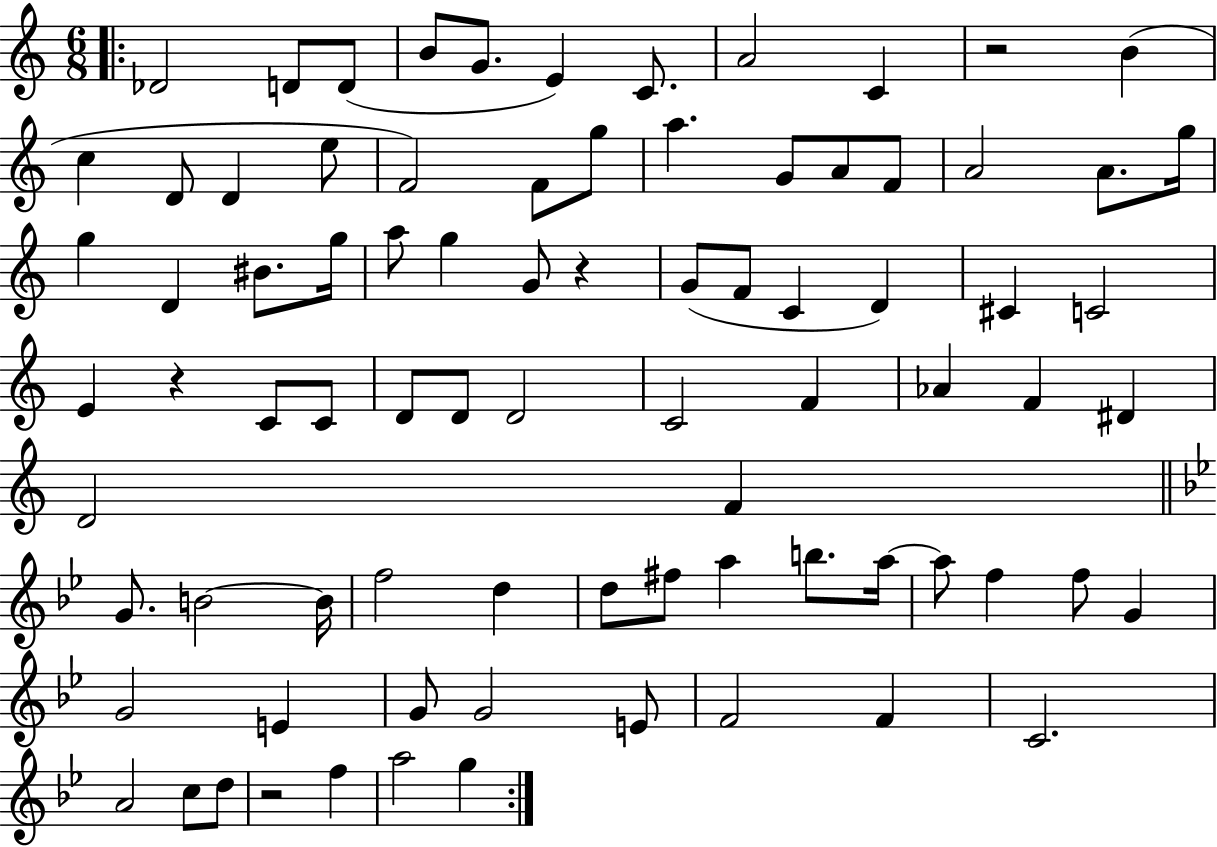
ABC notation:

X:1
T:
M:6/8
L:1/8
K:C
|: _D4 =D (=D | B G3/2 E2) C3/2 | A4 C2 | z4 (B2 |
c2 D D2 e | F4) F g | a3 G A F | A4 A3/2 g/2 |
g2 D2 ^B3/2 g/2 | a g2 G z2 | (G F C2 D2) | ^C2 =C4 |
E2 z2 C C | D D D4 | C4 F2 | _A2 F2 ^D2 |
D4 F2 ||
K:Bb
G3/2 =B4- =B/2 | f4 d2 | d ^f a2 =b3/2 a/2- | a f2 f G2 |
G4 =E2 | G G4 =E | F4 F2 | C6 |
A4 c d | z4 f2 | a4 g2 :|